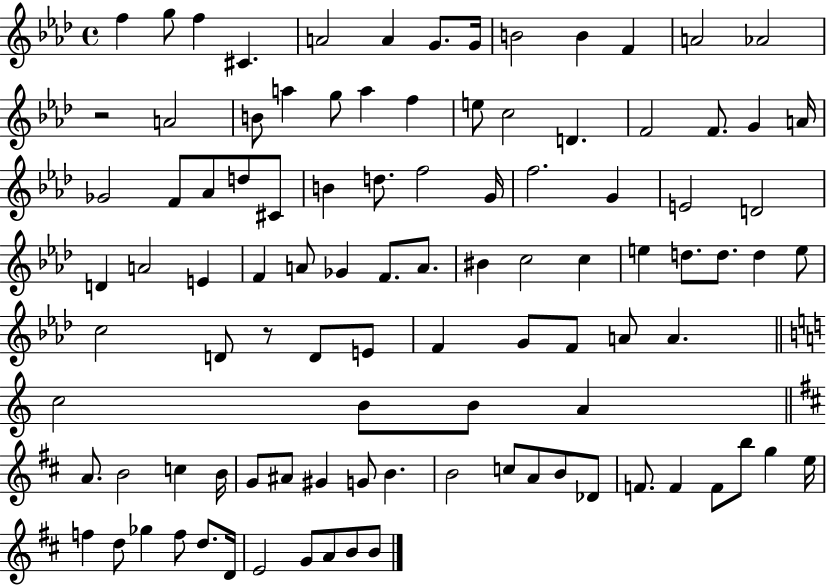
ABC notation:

X:1
T:
M:C
L:1/8
K:Ab
f2 g f2 ^C3 | =A4 =A2 G3/2 G/2 | =B4 =B2 F2 | =A4 _A4 |
z4 =A4 | =B =a2 g =a2 f2 | =e c4 =D3 | F4 F3/2 G2 =A/2 |
_G4 F A =d ^C | =B2 =d3/2 f4 G/2 | f6 G2 | =E4 =D4 |
=D2 =A4 =E2 | F2 =A _G2 F3/2 =A3/2 | ^B2 c4 c2 | =e2 =d3/2 =d3/2 =d2 =e |
c4 =D z =D =E | F2 G F =A =A3 ||
K:Am
c4 B B A2 ||
K:D
A3/2 B4 =c2 B/2 | G ^A ^G2 =G B3 | B4 =c A B _D | =F3/2 =F2 =F b g2 e/2 |
=f2 d _g2 =f d3/2 D/2 | E4 G A B B |]